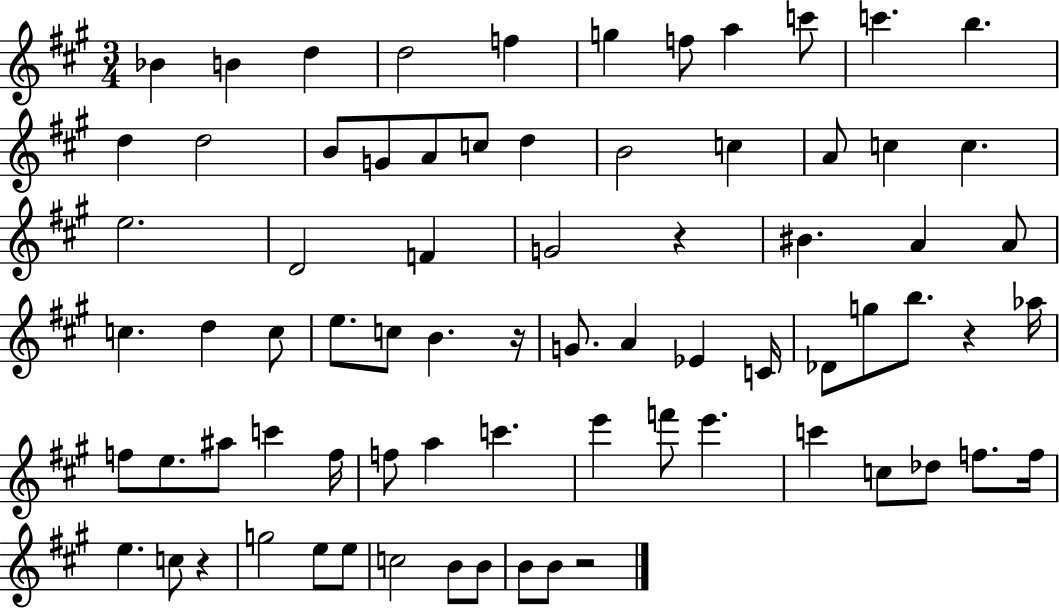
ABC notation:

X:1
T:
M:3/4
L:1/8
K:A
_B2 =B2 d2 | d4 =f2 | =g2 =f a2 =c' | =c'3 b3 |
d2 d4 | B =G A =c d2 | B4 =c2 | A =c2 =c3 |
e6 | D4 =F2 | =G4 z2 | ^B3 A2 A |
=c3 d2 =c | e3/2 =c B3 z/2 | =G3/2 A2 _E2 =C/2 | _D =g b3/2 z2 _a/2 |
=f e3/2 ^a =c'2 =f/2 | =f a2 =c'3 | e'2 =f' e'3 | =c'2 =c _d =f3/2 =f/2 |
e3 =c z2 | =g4 e e | =c4 B B | B B z4 |]